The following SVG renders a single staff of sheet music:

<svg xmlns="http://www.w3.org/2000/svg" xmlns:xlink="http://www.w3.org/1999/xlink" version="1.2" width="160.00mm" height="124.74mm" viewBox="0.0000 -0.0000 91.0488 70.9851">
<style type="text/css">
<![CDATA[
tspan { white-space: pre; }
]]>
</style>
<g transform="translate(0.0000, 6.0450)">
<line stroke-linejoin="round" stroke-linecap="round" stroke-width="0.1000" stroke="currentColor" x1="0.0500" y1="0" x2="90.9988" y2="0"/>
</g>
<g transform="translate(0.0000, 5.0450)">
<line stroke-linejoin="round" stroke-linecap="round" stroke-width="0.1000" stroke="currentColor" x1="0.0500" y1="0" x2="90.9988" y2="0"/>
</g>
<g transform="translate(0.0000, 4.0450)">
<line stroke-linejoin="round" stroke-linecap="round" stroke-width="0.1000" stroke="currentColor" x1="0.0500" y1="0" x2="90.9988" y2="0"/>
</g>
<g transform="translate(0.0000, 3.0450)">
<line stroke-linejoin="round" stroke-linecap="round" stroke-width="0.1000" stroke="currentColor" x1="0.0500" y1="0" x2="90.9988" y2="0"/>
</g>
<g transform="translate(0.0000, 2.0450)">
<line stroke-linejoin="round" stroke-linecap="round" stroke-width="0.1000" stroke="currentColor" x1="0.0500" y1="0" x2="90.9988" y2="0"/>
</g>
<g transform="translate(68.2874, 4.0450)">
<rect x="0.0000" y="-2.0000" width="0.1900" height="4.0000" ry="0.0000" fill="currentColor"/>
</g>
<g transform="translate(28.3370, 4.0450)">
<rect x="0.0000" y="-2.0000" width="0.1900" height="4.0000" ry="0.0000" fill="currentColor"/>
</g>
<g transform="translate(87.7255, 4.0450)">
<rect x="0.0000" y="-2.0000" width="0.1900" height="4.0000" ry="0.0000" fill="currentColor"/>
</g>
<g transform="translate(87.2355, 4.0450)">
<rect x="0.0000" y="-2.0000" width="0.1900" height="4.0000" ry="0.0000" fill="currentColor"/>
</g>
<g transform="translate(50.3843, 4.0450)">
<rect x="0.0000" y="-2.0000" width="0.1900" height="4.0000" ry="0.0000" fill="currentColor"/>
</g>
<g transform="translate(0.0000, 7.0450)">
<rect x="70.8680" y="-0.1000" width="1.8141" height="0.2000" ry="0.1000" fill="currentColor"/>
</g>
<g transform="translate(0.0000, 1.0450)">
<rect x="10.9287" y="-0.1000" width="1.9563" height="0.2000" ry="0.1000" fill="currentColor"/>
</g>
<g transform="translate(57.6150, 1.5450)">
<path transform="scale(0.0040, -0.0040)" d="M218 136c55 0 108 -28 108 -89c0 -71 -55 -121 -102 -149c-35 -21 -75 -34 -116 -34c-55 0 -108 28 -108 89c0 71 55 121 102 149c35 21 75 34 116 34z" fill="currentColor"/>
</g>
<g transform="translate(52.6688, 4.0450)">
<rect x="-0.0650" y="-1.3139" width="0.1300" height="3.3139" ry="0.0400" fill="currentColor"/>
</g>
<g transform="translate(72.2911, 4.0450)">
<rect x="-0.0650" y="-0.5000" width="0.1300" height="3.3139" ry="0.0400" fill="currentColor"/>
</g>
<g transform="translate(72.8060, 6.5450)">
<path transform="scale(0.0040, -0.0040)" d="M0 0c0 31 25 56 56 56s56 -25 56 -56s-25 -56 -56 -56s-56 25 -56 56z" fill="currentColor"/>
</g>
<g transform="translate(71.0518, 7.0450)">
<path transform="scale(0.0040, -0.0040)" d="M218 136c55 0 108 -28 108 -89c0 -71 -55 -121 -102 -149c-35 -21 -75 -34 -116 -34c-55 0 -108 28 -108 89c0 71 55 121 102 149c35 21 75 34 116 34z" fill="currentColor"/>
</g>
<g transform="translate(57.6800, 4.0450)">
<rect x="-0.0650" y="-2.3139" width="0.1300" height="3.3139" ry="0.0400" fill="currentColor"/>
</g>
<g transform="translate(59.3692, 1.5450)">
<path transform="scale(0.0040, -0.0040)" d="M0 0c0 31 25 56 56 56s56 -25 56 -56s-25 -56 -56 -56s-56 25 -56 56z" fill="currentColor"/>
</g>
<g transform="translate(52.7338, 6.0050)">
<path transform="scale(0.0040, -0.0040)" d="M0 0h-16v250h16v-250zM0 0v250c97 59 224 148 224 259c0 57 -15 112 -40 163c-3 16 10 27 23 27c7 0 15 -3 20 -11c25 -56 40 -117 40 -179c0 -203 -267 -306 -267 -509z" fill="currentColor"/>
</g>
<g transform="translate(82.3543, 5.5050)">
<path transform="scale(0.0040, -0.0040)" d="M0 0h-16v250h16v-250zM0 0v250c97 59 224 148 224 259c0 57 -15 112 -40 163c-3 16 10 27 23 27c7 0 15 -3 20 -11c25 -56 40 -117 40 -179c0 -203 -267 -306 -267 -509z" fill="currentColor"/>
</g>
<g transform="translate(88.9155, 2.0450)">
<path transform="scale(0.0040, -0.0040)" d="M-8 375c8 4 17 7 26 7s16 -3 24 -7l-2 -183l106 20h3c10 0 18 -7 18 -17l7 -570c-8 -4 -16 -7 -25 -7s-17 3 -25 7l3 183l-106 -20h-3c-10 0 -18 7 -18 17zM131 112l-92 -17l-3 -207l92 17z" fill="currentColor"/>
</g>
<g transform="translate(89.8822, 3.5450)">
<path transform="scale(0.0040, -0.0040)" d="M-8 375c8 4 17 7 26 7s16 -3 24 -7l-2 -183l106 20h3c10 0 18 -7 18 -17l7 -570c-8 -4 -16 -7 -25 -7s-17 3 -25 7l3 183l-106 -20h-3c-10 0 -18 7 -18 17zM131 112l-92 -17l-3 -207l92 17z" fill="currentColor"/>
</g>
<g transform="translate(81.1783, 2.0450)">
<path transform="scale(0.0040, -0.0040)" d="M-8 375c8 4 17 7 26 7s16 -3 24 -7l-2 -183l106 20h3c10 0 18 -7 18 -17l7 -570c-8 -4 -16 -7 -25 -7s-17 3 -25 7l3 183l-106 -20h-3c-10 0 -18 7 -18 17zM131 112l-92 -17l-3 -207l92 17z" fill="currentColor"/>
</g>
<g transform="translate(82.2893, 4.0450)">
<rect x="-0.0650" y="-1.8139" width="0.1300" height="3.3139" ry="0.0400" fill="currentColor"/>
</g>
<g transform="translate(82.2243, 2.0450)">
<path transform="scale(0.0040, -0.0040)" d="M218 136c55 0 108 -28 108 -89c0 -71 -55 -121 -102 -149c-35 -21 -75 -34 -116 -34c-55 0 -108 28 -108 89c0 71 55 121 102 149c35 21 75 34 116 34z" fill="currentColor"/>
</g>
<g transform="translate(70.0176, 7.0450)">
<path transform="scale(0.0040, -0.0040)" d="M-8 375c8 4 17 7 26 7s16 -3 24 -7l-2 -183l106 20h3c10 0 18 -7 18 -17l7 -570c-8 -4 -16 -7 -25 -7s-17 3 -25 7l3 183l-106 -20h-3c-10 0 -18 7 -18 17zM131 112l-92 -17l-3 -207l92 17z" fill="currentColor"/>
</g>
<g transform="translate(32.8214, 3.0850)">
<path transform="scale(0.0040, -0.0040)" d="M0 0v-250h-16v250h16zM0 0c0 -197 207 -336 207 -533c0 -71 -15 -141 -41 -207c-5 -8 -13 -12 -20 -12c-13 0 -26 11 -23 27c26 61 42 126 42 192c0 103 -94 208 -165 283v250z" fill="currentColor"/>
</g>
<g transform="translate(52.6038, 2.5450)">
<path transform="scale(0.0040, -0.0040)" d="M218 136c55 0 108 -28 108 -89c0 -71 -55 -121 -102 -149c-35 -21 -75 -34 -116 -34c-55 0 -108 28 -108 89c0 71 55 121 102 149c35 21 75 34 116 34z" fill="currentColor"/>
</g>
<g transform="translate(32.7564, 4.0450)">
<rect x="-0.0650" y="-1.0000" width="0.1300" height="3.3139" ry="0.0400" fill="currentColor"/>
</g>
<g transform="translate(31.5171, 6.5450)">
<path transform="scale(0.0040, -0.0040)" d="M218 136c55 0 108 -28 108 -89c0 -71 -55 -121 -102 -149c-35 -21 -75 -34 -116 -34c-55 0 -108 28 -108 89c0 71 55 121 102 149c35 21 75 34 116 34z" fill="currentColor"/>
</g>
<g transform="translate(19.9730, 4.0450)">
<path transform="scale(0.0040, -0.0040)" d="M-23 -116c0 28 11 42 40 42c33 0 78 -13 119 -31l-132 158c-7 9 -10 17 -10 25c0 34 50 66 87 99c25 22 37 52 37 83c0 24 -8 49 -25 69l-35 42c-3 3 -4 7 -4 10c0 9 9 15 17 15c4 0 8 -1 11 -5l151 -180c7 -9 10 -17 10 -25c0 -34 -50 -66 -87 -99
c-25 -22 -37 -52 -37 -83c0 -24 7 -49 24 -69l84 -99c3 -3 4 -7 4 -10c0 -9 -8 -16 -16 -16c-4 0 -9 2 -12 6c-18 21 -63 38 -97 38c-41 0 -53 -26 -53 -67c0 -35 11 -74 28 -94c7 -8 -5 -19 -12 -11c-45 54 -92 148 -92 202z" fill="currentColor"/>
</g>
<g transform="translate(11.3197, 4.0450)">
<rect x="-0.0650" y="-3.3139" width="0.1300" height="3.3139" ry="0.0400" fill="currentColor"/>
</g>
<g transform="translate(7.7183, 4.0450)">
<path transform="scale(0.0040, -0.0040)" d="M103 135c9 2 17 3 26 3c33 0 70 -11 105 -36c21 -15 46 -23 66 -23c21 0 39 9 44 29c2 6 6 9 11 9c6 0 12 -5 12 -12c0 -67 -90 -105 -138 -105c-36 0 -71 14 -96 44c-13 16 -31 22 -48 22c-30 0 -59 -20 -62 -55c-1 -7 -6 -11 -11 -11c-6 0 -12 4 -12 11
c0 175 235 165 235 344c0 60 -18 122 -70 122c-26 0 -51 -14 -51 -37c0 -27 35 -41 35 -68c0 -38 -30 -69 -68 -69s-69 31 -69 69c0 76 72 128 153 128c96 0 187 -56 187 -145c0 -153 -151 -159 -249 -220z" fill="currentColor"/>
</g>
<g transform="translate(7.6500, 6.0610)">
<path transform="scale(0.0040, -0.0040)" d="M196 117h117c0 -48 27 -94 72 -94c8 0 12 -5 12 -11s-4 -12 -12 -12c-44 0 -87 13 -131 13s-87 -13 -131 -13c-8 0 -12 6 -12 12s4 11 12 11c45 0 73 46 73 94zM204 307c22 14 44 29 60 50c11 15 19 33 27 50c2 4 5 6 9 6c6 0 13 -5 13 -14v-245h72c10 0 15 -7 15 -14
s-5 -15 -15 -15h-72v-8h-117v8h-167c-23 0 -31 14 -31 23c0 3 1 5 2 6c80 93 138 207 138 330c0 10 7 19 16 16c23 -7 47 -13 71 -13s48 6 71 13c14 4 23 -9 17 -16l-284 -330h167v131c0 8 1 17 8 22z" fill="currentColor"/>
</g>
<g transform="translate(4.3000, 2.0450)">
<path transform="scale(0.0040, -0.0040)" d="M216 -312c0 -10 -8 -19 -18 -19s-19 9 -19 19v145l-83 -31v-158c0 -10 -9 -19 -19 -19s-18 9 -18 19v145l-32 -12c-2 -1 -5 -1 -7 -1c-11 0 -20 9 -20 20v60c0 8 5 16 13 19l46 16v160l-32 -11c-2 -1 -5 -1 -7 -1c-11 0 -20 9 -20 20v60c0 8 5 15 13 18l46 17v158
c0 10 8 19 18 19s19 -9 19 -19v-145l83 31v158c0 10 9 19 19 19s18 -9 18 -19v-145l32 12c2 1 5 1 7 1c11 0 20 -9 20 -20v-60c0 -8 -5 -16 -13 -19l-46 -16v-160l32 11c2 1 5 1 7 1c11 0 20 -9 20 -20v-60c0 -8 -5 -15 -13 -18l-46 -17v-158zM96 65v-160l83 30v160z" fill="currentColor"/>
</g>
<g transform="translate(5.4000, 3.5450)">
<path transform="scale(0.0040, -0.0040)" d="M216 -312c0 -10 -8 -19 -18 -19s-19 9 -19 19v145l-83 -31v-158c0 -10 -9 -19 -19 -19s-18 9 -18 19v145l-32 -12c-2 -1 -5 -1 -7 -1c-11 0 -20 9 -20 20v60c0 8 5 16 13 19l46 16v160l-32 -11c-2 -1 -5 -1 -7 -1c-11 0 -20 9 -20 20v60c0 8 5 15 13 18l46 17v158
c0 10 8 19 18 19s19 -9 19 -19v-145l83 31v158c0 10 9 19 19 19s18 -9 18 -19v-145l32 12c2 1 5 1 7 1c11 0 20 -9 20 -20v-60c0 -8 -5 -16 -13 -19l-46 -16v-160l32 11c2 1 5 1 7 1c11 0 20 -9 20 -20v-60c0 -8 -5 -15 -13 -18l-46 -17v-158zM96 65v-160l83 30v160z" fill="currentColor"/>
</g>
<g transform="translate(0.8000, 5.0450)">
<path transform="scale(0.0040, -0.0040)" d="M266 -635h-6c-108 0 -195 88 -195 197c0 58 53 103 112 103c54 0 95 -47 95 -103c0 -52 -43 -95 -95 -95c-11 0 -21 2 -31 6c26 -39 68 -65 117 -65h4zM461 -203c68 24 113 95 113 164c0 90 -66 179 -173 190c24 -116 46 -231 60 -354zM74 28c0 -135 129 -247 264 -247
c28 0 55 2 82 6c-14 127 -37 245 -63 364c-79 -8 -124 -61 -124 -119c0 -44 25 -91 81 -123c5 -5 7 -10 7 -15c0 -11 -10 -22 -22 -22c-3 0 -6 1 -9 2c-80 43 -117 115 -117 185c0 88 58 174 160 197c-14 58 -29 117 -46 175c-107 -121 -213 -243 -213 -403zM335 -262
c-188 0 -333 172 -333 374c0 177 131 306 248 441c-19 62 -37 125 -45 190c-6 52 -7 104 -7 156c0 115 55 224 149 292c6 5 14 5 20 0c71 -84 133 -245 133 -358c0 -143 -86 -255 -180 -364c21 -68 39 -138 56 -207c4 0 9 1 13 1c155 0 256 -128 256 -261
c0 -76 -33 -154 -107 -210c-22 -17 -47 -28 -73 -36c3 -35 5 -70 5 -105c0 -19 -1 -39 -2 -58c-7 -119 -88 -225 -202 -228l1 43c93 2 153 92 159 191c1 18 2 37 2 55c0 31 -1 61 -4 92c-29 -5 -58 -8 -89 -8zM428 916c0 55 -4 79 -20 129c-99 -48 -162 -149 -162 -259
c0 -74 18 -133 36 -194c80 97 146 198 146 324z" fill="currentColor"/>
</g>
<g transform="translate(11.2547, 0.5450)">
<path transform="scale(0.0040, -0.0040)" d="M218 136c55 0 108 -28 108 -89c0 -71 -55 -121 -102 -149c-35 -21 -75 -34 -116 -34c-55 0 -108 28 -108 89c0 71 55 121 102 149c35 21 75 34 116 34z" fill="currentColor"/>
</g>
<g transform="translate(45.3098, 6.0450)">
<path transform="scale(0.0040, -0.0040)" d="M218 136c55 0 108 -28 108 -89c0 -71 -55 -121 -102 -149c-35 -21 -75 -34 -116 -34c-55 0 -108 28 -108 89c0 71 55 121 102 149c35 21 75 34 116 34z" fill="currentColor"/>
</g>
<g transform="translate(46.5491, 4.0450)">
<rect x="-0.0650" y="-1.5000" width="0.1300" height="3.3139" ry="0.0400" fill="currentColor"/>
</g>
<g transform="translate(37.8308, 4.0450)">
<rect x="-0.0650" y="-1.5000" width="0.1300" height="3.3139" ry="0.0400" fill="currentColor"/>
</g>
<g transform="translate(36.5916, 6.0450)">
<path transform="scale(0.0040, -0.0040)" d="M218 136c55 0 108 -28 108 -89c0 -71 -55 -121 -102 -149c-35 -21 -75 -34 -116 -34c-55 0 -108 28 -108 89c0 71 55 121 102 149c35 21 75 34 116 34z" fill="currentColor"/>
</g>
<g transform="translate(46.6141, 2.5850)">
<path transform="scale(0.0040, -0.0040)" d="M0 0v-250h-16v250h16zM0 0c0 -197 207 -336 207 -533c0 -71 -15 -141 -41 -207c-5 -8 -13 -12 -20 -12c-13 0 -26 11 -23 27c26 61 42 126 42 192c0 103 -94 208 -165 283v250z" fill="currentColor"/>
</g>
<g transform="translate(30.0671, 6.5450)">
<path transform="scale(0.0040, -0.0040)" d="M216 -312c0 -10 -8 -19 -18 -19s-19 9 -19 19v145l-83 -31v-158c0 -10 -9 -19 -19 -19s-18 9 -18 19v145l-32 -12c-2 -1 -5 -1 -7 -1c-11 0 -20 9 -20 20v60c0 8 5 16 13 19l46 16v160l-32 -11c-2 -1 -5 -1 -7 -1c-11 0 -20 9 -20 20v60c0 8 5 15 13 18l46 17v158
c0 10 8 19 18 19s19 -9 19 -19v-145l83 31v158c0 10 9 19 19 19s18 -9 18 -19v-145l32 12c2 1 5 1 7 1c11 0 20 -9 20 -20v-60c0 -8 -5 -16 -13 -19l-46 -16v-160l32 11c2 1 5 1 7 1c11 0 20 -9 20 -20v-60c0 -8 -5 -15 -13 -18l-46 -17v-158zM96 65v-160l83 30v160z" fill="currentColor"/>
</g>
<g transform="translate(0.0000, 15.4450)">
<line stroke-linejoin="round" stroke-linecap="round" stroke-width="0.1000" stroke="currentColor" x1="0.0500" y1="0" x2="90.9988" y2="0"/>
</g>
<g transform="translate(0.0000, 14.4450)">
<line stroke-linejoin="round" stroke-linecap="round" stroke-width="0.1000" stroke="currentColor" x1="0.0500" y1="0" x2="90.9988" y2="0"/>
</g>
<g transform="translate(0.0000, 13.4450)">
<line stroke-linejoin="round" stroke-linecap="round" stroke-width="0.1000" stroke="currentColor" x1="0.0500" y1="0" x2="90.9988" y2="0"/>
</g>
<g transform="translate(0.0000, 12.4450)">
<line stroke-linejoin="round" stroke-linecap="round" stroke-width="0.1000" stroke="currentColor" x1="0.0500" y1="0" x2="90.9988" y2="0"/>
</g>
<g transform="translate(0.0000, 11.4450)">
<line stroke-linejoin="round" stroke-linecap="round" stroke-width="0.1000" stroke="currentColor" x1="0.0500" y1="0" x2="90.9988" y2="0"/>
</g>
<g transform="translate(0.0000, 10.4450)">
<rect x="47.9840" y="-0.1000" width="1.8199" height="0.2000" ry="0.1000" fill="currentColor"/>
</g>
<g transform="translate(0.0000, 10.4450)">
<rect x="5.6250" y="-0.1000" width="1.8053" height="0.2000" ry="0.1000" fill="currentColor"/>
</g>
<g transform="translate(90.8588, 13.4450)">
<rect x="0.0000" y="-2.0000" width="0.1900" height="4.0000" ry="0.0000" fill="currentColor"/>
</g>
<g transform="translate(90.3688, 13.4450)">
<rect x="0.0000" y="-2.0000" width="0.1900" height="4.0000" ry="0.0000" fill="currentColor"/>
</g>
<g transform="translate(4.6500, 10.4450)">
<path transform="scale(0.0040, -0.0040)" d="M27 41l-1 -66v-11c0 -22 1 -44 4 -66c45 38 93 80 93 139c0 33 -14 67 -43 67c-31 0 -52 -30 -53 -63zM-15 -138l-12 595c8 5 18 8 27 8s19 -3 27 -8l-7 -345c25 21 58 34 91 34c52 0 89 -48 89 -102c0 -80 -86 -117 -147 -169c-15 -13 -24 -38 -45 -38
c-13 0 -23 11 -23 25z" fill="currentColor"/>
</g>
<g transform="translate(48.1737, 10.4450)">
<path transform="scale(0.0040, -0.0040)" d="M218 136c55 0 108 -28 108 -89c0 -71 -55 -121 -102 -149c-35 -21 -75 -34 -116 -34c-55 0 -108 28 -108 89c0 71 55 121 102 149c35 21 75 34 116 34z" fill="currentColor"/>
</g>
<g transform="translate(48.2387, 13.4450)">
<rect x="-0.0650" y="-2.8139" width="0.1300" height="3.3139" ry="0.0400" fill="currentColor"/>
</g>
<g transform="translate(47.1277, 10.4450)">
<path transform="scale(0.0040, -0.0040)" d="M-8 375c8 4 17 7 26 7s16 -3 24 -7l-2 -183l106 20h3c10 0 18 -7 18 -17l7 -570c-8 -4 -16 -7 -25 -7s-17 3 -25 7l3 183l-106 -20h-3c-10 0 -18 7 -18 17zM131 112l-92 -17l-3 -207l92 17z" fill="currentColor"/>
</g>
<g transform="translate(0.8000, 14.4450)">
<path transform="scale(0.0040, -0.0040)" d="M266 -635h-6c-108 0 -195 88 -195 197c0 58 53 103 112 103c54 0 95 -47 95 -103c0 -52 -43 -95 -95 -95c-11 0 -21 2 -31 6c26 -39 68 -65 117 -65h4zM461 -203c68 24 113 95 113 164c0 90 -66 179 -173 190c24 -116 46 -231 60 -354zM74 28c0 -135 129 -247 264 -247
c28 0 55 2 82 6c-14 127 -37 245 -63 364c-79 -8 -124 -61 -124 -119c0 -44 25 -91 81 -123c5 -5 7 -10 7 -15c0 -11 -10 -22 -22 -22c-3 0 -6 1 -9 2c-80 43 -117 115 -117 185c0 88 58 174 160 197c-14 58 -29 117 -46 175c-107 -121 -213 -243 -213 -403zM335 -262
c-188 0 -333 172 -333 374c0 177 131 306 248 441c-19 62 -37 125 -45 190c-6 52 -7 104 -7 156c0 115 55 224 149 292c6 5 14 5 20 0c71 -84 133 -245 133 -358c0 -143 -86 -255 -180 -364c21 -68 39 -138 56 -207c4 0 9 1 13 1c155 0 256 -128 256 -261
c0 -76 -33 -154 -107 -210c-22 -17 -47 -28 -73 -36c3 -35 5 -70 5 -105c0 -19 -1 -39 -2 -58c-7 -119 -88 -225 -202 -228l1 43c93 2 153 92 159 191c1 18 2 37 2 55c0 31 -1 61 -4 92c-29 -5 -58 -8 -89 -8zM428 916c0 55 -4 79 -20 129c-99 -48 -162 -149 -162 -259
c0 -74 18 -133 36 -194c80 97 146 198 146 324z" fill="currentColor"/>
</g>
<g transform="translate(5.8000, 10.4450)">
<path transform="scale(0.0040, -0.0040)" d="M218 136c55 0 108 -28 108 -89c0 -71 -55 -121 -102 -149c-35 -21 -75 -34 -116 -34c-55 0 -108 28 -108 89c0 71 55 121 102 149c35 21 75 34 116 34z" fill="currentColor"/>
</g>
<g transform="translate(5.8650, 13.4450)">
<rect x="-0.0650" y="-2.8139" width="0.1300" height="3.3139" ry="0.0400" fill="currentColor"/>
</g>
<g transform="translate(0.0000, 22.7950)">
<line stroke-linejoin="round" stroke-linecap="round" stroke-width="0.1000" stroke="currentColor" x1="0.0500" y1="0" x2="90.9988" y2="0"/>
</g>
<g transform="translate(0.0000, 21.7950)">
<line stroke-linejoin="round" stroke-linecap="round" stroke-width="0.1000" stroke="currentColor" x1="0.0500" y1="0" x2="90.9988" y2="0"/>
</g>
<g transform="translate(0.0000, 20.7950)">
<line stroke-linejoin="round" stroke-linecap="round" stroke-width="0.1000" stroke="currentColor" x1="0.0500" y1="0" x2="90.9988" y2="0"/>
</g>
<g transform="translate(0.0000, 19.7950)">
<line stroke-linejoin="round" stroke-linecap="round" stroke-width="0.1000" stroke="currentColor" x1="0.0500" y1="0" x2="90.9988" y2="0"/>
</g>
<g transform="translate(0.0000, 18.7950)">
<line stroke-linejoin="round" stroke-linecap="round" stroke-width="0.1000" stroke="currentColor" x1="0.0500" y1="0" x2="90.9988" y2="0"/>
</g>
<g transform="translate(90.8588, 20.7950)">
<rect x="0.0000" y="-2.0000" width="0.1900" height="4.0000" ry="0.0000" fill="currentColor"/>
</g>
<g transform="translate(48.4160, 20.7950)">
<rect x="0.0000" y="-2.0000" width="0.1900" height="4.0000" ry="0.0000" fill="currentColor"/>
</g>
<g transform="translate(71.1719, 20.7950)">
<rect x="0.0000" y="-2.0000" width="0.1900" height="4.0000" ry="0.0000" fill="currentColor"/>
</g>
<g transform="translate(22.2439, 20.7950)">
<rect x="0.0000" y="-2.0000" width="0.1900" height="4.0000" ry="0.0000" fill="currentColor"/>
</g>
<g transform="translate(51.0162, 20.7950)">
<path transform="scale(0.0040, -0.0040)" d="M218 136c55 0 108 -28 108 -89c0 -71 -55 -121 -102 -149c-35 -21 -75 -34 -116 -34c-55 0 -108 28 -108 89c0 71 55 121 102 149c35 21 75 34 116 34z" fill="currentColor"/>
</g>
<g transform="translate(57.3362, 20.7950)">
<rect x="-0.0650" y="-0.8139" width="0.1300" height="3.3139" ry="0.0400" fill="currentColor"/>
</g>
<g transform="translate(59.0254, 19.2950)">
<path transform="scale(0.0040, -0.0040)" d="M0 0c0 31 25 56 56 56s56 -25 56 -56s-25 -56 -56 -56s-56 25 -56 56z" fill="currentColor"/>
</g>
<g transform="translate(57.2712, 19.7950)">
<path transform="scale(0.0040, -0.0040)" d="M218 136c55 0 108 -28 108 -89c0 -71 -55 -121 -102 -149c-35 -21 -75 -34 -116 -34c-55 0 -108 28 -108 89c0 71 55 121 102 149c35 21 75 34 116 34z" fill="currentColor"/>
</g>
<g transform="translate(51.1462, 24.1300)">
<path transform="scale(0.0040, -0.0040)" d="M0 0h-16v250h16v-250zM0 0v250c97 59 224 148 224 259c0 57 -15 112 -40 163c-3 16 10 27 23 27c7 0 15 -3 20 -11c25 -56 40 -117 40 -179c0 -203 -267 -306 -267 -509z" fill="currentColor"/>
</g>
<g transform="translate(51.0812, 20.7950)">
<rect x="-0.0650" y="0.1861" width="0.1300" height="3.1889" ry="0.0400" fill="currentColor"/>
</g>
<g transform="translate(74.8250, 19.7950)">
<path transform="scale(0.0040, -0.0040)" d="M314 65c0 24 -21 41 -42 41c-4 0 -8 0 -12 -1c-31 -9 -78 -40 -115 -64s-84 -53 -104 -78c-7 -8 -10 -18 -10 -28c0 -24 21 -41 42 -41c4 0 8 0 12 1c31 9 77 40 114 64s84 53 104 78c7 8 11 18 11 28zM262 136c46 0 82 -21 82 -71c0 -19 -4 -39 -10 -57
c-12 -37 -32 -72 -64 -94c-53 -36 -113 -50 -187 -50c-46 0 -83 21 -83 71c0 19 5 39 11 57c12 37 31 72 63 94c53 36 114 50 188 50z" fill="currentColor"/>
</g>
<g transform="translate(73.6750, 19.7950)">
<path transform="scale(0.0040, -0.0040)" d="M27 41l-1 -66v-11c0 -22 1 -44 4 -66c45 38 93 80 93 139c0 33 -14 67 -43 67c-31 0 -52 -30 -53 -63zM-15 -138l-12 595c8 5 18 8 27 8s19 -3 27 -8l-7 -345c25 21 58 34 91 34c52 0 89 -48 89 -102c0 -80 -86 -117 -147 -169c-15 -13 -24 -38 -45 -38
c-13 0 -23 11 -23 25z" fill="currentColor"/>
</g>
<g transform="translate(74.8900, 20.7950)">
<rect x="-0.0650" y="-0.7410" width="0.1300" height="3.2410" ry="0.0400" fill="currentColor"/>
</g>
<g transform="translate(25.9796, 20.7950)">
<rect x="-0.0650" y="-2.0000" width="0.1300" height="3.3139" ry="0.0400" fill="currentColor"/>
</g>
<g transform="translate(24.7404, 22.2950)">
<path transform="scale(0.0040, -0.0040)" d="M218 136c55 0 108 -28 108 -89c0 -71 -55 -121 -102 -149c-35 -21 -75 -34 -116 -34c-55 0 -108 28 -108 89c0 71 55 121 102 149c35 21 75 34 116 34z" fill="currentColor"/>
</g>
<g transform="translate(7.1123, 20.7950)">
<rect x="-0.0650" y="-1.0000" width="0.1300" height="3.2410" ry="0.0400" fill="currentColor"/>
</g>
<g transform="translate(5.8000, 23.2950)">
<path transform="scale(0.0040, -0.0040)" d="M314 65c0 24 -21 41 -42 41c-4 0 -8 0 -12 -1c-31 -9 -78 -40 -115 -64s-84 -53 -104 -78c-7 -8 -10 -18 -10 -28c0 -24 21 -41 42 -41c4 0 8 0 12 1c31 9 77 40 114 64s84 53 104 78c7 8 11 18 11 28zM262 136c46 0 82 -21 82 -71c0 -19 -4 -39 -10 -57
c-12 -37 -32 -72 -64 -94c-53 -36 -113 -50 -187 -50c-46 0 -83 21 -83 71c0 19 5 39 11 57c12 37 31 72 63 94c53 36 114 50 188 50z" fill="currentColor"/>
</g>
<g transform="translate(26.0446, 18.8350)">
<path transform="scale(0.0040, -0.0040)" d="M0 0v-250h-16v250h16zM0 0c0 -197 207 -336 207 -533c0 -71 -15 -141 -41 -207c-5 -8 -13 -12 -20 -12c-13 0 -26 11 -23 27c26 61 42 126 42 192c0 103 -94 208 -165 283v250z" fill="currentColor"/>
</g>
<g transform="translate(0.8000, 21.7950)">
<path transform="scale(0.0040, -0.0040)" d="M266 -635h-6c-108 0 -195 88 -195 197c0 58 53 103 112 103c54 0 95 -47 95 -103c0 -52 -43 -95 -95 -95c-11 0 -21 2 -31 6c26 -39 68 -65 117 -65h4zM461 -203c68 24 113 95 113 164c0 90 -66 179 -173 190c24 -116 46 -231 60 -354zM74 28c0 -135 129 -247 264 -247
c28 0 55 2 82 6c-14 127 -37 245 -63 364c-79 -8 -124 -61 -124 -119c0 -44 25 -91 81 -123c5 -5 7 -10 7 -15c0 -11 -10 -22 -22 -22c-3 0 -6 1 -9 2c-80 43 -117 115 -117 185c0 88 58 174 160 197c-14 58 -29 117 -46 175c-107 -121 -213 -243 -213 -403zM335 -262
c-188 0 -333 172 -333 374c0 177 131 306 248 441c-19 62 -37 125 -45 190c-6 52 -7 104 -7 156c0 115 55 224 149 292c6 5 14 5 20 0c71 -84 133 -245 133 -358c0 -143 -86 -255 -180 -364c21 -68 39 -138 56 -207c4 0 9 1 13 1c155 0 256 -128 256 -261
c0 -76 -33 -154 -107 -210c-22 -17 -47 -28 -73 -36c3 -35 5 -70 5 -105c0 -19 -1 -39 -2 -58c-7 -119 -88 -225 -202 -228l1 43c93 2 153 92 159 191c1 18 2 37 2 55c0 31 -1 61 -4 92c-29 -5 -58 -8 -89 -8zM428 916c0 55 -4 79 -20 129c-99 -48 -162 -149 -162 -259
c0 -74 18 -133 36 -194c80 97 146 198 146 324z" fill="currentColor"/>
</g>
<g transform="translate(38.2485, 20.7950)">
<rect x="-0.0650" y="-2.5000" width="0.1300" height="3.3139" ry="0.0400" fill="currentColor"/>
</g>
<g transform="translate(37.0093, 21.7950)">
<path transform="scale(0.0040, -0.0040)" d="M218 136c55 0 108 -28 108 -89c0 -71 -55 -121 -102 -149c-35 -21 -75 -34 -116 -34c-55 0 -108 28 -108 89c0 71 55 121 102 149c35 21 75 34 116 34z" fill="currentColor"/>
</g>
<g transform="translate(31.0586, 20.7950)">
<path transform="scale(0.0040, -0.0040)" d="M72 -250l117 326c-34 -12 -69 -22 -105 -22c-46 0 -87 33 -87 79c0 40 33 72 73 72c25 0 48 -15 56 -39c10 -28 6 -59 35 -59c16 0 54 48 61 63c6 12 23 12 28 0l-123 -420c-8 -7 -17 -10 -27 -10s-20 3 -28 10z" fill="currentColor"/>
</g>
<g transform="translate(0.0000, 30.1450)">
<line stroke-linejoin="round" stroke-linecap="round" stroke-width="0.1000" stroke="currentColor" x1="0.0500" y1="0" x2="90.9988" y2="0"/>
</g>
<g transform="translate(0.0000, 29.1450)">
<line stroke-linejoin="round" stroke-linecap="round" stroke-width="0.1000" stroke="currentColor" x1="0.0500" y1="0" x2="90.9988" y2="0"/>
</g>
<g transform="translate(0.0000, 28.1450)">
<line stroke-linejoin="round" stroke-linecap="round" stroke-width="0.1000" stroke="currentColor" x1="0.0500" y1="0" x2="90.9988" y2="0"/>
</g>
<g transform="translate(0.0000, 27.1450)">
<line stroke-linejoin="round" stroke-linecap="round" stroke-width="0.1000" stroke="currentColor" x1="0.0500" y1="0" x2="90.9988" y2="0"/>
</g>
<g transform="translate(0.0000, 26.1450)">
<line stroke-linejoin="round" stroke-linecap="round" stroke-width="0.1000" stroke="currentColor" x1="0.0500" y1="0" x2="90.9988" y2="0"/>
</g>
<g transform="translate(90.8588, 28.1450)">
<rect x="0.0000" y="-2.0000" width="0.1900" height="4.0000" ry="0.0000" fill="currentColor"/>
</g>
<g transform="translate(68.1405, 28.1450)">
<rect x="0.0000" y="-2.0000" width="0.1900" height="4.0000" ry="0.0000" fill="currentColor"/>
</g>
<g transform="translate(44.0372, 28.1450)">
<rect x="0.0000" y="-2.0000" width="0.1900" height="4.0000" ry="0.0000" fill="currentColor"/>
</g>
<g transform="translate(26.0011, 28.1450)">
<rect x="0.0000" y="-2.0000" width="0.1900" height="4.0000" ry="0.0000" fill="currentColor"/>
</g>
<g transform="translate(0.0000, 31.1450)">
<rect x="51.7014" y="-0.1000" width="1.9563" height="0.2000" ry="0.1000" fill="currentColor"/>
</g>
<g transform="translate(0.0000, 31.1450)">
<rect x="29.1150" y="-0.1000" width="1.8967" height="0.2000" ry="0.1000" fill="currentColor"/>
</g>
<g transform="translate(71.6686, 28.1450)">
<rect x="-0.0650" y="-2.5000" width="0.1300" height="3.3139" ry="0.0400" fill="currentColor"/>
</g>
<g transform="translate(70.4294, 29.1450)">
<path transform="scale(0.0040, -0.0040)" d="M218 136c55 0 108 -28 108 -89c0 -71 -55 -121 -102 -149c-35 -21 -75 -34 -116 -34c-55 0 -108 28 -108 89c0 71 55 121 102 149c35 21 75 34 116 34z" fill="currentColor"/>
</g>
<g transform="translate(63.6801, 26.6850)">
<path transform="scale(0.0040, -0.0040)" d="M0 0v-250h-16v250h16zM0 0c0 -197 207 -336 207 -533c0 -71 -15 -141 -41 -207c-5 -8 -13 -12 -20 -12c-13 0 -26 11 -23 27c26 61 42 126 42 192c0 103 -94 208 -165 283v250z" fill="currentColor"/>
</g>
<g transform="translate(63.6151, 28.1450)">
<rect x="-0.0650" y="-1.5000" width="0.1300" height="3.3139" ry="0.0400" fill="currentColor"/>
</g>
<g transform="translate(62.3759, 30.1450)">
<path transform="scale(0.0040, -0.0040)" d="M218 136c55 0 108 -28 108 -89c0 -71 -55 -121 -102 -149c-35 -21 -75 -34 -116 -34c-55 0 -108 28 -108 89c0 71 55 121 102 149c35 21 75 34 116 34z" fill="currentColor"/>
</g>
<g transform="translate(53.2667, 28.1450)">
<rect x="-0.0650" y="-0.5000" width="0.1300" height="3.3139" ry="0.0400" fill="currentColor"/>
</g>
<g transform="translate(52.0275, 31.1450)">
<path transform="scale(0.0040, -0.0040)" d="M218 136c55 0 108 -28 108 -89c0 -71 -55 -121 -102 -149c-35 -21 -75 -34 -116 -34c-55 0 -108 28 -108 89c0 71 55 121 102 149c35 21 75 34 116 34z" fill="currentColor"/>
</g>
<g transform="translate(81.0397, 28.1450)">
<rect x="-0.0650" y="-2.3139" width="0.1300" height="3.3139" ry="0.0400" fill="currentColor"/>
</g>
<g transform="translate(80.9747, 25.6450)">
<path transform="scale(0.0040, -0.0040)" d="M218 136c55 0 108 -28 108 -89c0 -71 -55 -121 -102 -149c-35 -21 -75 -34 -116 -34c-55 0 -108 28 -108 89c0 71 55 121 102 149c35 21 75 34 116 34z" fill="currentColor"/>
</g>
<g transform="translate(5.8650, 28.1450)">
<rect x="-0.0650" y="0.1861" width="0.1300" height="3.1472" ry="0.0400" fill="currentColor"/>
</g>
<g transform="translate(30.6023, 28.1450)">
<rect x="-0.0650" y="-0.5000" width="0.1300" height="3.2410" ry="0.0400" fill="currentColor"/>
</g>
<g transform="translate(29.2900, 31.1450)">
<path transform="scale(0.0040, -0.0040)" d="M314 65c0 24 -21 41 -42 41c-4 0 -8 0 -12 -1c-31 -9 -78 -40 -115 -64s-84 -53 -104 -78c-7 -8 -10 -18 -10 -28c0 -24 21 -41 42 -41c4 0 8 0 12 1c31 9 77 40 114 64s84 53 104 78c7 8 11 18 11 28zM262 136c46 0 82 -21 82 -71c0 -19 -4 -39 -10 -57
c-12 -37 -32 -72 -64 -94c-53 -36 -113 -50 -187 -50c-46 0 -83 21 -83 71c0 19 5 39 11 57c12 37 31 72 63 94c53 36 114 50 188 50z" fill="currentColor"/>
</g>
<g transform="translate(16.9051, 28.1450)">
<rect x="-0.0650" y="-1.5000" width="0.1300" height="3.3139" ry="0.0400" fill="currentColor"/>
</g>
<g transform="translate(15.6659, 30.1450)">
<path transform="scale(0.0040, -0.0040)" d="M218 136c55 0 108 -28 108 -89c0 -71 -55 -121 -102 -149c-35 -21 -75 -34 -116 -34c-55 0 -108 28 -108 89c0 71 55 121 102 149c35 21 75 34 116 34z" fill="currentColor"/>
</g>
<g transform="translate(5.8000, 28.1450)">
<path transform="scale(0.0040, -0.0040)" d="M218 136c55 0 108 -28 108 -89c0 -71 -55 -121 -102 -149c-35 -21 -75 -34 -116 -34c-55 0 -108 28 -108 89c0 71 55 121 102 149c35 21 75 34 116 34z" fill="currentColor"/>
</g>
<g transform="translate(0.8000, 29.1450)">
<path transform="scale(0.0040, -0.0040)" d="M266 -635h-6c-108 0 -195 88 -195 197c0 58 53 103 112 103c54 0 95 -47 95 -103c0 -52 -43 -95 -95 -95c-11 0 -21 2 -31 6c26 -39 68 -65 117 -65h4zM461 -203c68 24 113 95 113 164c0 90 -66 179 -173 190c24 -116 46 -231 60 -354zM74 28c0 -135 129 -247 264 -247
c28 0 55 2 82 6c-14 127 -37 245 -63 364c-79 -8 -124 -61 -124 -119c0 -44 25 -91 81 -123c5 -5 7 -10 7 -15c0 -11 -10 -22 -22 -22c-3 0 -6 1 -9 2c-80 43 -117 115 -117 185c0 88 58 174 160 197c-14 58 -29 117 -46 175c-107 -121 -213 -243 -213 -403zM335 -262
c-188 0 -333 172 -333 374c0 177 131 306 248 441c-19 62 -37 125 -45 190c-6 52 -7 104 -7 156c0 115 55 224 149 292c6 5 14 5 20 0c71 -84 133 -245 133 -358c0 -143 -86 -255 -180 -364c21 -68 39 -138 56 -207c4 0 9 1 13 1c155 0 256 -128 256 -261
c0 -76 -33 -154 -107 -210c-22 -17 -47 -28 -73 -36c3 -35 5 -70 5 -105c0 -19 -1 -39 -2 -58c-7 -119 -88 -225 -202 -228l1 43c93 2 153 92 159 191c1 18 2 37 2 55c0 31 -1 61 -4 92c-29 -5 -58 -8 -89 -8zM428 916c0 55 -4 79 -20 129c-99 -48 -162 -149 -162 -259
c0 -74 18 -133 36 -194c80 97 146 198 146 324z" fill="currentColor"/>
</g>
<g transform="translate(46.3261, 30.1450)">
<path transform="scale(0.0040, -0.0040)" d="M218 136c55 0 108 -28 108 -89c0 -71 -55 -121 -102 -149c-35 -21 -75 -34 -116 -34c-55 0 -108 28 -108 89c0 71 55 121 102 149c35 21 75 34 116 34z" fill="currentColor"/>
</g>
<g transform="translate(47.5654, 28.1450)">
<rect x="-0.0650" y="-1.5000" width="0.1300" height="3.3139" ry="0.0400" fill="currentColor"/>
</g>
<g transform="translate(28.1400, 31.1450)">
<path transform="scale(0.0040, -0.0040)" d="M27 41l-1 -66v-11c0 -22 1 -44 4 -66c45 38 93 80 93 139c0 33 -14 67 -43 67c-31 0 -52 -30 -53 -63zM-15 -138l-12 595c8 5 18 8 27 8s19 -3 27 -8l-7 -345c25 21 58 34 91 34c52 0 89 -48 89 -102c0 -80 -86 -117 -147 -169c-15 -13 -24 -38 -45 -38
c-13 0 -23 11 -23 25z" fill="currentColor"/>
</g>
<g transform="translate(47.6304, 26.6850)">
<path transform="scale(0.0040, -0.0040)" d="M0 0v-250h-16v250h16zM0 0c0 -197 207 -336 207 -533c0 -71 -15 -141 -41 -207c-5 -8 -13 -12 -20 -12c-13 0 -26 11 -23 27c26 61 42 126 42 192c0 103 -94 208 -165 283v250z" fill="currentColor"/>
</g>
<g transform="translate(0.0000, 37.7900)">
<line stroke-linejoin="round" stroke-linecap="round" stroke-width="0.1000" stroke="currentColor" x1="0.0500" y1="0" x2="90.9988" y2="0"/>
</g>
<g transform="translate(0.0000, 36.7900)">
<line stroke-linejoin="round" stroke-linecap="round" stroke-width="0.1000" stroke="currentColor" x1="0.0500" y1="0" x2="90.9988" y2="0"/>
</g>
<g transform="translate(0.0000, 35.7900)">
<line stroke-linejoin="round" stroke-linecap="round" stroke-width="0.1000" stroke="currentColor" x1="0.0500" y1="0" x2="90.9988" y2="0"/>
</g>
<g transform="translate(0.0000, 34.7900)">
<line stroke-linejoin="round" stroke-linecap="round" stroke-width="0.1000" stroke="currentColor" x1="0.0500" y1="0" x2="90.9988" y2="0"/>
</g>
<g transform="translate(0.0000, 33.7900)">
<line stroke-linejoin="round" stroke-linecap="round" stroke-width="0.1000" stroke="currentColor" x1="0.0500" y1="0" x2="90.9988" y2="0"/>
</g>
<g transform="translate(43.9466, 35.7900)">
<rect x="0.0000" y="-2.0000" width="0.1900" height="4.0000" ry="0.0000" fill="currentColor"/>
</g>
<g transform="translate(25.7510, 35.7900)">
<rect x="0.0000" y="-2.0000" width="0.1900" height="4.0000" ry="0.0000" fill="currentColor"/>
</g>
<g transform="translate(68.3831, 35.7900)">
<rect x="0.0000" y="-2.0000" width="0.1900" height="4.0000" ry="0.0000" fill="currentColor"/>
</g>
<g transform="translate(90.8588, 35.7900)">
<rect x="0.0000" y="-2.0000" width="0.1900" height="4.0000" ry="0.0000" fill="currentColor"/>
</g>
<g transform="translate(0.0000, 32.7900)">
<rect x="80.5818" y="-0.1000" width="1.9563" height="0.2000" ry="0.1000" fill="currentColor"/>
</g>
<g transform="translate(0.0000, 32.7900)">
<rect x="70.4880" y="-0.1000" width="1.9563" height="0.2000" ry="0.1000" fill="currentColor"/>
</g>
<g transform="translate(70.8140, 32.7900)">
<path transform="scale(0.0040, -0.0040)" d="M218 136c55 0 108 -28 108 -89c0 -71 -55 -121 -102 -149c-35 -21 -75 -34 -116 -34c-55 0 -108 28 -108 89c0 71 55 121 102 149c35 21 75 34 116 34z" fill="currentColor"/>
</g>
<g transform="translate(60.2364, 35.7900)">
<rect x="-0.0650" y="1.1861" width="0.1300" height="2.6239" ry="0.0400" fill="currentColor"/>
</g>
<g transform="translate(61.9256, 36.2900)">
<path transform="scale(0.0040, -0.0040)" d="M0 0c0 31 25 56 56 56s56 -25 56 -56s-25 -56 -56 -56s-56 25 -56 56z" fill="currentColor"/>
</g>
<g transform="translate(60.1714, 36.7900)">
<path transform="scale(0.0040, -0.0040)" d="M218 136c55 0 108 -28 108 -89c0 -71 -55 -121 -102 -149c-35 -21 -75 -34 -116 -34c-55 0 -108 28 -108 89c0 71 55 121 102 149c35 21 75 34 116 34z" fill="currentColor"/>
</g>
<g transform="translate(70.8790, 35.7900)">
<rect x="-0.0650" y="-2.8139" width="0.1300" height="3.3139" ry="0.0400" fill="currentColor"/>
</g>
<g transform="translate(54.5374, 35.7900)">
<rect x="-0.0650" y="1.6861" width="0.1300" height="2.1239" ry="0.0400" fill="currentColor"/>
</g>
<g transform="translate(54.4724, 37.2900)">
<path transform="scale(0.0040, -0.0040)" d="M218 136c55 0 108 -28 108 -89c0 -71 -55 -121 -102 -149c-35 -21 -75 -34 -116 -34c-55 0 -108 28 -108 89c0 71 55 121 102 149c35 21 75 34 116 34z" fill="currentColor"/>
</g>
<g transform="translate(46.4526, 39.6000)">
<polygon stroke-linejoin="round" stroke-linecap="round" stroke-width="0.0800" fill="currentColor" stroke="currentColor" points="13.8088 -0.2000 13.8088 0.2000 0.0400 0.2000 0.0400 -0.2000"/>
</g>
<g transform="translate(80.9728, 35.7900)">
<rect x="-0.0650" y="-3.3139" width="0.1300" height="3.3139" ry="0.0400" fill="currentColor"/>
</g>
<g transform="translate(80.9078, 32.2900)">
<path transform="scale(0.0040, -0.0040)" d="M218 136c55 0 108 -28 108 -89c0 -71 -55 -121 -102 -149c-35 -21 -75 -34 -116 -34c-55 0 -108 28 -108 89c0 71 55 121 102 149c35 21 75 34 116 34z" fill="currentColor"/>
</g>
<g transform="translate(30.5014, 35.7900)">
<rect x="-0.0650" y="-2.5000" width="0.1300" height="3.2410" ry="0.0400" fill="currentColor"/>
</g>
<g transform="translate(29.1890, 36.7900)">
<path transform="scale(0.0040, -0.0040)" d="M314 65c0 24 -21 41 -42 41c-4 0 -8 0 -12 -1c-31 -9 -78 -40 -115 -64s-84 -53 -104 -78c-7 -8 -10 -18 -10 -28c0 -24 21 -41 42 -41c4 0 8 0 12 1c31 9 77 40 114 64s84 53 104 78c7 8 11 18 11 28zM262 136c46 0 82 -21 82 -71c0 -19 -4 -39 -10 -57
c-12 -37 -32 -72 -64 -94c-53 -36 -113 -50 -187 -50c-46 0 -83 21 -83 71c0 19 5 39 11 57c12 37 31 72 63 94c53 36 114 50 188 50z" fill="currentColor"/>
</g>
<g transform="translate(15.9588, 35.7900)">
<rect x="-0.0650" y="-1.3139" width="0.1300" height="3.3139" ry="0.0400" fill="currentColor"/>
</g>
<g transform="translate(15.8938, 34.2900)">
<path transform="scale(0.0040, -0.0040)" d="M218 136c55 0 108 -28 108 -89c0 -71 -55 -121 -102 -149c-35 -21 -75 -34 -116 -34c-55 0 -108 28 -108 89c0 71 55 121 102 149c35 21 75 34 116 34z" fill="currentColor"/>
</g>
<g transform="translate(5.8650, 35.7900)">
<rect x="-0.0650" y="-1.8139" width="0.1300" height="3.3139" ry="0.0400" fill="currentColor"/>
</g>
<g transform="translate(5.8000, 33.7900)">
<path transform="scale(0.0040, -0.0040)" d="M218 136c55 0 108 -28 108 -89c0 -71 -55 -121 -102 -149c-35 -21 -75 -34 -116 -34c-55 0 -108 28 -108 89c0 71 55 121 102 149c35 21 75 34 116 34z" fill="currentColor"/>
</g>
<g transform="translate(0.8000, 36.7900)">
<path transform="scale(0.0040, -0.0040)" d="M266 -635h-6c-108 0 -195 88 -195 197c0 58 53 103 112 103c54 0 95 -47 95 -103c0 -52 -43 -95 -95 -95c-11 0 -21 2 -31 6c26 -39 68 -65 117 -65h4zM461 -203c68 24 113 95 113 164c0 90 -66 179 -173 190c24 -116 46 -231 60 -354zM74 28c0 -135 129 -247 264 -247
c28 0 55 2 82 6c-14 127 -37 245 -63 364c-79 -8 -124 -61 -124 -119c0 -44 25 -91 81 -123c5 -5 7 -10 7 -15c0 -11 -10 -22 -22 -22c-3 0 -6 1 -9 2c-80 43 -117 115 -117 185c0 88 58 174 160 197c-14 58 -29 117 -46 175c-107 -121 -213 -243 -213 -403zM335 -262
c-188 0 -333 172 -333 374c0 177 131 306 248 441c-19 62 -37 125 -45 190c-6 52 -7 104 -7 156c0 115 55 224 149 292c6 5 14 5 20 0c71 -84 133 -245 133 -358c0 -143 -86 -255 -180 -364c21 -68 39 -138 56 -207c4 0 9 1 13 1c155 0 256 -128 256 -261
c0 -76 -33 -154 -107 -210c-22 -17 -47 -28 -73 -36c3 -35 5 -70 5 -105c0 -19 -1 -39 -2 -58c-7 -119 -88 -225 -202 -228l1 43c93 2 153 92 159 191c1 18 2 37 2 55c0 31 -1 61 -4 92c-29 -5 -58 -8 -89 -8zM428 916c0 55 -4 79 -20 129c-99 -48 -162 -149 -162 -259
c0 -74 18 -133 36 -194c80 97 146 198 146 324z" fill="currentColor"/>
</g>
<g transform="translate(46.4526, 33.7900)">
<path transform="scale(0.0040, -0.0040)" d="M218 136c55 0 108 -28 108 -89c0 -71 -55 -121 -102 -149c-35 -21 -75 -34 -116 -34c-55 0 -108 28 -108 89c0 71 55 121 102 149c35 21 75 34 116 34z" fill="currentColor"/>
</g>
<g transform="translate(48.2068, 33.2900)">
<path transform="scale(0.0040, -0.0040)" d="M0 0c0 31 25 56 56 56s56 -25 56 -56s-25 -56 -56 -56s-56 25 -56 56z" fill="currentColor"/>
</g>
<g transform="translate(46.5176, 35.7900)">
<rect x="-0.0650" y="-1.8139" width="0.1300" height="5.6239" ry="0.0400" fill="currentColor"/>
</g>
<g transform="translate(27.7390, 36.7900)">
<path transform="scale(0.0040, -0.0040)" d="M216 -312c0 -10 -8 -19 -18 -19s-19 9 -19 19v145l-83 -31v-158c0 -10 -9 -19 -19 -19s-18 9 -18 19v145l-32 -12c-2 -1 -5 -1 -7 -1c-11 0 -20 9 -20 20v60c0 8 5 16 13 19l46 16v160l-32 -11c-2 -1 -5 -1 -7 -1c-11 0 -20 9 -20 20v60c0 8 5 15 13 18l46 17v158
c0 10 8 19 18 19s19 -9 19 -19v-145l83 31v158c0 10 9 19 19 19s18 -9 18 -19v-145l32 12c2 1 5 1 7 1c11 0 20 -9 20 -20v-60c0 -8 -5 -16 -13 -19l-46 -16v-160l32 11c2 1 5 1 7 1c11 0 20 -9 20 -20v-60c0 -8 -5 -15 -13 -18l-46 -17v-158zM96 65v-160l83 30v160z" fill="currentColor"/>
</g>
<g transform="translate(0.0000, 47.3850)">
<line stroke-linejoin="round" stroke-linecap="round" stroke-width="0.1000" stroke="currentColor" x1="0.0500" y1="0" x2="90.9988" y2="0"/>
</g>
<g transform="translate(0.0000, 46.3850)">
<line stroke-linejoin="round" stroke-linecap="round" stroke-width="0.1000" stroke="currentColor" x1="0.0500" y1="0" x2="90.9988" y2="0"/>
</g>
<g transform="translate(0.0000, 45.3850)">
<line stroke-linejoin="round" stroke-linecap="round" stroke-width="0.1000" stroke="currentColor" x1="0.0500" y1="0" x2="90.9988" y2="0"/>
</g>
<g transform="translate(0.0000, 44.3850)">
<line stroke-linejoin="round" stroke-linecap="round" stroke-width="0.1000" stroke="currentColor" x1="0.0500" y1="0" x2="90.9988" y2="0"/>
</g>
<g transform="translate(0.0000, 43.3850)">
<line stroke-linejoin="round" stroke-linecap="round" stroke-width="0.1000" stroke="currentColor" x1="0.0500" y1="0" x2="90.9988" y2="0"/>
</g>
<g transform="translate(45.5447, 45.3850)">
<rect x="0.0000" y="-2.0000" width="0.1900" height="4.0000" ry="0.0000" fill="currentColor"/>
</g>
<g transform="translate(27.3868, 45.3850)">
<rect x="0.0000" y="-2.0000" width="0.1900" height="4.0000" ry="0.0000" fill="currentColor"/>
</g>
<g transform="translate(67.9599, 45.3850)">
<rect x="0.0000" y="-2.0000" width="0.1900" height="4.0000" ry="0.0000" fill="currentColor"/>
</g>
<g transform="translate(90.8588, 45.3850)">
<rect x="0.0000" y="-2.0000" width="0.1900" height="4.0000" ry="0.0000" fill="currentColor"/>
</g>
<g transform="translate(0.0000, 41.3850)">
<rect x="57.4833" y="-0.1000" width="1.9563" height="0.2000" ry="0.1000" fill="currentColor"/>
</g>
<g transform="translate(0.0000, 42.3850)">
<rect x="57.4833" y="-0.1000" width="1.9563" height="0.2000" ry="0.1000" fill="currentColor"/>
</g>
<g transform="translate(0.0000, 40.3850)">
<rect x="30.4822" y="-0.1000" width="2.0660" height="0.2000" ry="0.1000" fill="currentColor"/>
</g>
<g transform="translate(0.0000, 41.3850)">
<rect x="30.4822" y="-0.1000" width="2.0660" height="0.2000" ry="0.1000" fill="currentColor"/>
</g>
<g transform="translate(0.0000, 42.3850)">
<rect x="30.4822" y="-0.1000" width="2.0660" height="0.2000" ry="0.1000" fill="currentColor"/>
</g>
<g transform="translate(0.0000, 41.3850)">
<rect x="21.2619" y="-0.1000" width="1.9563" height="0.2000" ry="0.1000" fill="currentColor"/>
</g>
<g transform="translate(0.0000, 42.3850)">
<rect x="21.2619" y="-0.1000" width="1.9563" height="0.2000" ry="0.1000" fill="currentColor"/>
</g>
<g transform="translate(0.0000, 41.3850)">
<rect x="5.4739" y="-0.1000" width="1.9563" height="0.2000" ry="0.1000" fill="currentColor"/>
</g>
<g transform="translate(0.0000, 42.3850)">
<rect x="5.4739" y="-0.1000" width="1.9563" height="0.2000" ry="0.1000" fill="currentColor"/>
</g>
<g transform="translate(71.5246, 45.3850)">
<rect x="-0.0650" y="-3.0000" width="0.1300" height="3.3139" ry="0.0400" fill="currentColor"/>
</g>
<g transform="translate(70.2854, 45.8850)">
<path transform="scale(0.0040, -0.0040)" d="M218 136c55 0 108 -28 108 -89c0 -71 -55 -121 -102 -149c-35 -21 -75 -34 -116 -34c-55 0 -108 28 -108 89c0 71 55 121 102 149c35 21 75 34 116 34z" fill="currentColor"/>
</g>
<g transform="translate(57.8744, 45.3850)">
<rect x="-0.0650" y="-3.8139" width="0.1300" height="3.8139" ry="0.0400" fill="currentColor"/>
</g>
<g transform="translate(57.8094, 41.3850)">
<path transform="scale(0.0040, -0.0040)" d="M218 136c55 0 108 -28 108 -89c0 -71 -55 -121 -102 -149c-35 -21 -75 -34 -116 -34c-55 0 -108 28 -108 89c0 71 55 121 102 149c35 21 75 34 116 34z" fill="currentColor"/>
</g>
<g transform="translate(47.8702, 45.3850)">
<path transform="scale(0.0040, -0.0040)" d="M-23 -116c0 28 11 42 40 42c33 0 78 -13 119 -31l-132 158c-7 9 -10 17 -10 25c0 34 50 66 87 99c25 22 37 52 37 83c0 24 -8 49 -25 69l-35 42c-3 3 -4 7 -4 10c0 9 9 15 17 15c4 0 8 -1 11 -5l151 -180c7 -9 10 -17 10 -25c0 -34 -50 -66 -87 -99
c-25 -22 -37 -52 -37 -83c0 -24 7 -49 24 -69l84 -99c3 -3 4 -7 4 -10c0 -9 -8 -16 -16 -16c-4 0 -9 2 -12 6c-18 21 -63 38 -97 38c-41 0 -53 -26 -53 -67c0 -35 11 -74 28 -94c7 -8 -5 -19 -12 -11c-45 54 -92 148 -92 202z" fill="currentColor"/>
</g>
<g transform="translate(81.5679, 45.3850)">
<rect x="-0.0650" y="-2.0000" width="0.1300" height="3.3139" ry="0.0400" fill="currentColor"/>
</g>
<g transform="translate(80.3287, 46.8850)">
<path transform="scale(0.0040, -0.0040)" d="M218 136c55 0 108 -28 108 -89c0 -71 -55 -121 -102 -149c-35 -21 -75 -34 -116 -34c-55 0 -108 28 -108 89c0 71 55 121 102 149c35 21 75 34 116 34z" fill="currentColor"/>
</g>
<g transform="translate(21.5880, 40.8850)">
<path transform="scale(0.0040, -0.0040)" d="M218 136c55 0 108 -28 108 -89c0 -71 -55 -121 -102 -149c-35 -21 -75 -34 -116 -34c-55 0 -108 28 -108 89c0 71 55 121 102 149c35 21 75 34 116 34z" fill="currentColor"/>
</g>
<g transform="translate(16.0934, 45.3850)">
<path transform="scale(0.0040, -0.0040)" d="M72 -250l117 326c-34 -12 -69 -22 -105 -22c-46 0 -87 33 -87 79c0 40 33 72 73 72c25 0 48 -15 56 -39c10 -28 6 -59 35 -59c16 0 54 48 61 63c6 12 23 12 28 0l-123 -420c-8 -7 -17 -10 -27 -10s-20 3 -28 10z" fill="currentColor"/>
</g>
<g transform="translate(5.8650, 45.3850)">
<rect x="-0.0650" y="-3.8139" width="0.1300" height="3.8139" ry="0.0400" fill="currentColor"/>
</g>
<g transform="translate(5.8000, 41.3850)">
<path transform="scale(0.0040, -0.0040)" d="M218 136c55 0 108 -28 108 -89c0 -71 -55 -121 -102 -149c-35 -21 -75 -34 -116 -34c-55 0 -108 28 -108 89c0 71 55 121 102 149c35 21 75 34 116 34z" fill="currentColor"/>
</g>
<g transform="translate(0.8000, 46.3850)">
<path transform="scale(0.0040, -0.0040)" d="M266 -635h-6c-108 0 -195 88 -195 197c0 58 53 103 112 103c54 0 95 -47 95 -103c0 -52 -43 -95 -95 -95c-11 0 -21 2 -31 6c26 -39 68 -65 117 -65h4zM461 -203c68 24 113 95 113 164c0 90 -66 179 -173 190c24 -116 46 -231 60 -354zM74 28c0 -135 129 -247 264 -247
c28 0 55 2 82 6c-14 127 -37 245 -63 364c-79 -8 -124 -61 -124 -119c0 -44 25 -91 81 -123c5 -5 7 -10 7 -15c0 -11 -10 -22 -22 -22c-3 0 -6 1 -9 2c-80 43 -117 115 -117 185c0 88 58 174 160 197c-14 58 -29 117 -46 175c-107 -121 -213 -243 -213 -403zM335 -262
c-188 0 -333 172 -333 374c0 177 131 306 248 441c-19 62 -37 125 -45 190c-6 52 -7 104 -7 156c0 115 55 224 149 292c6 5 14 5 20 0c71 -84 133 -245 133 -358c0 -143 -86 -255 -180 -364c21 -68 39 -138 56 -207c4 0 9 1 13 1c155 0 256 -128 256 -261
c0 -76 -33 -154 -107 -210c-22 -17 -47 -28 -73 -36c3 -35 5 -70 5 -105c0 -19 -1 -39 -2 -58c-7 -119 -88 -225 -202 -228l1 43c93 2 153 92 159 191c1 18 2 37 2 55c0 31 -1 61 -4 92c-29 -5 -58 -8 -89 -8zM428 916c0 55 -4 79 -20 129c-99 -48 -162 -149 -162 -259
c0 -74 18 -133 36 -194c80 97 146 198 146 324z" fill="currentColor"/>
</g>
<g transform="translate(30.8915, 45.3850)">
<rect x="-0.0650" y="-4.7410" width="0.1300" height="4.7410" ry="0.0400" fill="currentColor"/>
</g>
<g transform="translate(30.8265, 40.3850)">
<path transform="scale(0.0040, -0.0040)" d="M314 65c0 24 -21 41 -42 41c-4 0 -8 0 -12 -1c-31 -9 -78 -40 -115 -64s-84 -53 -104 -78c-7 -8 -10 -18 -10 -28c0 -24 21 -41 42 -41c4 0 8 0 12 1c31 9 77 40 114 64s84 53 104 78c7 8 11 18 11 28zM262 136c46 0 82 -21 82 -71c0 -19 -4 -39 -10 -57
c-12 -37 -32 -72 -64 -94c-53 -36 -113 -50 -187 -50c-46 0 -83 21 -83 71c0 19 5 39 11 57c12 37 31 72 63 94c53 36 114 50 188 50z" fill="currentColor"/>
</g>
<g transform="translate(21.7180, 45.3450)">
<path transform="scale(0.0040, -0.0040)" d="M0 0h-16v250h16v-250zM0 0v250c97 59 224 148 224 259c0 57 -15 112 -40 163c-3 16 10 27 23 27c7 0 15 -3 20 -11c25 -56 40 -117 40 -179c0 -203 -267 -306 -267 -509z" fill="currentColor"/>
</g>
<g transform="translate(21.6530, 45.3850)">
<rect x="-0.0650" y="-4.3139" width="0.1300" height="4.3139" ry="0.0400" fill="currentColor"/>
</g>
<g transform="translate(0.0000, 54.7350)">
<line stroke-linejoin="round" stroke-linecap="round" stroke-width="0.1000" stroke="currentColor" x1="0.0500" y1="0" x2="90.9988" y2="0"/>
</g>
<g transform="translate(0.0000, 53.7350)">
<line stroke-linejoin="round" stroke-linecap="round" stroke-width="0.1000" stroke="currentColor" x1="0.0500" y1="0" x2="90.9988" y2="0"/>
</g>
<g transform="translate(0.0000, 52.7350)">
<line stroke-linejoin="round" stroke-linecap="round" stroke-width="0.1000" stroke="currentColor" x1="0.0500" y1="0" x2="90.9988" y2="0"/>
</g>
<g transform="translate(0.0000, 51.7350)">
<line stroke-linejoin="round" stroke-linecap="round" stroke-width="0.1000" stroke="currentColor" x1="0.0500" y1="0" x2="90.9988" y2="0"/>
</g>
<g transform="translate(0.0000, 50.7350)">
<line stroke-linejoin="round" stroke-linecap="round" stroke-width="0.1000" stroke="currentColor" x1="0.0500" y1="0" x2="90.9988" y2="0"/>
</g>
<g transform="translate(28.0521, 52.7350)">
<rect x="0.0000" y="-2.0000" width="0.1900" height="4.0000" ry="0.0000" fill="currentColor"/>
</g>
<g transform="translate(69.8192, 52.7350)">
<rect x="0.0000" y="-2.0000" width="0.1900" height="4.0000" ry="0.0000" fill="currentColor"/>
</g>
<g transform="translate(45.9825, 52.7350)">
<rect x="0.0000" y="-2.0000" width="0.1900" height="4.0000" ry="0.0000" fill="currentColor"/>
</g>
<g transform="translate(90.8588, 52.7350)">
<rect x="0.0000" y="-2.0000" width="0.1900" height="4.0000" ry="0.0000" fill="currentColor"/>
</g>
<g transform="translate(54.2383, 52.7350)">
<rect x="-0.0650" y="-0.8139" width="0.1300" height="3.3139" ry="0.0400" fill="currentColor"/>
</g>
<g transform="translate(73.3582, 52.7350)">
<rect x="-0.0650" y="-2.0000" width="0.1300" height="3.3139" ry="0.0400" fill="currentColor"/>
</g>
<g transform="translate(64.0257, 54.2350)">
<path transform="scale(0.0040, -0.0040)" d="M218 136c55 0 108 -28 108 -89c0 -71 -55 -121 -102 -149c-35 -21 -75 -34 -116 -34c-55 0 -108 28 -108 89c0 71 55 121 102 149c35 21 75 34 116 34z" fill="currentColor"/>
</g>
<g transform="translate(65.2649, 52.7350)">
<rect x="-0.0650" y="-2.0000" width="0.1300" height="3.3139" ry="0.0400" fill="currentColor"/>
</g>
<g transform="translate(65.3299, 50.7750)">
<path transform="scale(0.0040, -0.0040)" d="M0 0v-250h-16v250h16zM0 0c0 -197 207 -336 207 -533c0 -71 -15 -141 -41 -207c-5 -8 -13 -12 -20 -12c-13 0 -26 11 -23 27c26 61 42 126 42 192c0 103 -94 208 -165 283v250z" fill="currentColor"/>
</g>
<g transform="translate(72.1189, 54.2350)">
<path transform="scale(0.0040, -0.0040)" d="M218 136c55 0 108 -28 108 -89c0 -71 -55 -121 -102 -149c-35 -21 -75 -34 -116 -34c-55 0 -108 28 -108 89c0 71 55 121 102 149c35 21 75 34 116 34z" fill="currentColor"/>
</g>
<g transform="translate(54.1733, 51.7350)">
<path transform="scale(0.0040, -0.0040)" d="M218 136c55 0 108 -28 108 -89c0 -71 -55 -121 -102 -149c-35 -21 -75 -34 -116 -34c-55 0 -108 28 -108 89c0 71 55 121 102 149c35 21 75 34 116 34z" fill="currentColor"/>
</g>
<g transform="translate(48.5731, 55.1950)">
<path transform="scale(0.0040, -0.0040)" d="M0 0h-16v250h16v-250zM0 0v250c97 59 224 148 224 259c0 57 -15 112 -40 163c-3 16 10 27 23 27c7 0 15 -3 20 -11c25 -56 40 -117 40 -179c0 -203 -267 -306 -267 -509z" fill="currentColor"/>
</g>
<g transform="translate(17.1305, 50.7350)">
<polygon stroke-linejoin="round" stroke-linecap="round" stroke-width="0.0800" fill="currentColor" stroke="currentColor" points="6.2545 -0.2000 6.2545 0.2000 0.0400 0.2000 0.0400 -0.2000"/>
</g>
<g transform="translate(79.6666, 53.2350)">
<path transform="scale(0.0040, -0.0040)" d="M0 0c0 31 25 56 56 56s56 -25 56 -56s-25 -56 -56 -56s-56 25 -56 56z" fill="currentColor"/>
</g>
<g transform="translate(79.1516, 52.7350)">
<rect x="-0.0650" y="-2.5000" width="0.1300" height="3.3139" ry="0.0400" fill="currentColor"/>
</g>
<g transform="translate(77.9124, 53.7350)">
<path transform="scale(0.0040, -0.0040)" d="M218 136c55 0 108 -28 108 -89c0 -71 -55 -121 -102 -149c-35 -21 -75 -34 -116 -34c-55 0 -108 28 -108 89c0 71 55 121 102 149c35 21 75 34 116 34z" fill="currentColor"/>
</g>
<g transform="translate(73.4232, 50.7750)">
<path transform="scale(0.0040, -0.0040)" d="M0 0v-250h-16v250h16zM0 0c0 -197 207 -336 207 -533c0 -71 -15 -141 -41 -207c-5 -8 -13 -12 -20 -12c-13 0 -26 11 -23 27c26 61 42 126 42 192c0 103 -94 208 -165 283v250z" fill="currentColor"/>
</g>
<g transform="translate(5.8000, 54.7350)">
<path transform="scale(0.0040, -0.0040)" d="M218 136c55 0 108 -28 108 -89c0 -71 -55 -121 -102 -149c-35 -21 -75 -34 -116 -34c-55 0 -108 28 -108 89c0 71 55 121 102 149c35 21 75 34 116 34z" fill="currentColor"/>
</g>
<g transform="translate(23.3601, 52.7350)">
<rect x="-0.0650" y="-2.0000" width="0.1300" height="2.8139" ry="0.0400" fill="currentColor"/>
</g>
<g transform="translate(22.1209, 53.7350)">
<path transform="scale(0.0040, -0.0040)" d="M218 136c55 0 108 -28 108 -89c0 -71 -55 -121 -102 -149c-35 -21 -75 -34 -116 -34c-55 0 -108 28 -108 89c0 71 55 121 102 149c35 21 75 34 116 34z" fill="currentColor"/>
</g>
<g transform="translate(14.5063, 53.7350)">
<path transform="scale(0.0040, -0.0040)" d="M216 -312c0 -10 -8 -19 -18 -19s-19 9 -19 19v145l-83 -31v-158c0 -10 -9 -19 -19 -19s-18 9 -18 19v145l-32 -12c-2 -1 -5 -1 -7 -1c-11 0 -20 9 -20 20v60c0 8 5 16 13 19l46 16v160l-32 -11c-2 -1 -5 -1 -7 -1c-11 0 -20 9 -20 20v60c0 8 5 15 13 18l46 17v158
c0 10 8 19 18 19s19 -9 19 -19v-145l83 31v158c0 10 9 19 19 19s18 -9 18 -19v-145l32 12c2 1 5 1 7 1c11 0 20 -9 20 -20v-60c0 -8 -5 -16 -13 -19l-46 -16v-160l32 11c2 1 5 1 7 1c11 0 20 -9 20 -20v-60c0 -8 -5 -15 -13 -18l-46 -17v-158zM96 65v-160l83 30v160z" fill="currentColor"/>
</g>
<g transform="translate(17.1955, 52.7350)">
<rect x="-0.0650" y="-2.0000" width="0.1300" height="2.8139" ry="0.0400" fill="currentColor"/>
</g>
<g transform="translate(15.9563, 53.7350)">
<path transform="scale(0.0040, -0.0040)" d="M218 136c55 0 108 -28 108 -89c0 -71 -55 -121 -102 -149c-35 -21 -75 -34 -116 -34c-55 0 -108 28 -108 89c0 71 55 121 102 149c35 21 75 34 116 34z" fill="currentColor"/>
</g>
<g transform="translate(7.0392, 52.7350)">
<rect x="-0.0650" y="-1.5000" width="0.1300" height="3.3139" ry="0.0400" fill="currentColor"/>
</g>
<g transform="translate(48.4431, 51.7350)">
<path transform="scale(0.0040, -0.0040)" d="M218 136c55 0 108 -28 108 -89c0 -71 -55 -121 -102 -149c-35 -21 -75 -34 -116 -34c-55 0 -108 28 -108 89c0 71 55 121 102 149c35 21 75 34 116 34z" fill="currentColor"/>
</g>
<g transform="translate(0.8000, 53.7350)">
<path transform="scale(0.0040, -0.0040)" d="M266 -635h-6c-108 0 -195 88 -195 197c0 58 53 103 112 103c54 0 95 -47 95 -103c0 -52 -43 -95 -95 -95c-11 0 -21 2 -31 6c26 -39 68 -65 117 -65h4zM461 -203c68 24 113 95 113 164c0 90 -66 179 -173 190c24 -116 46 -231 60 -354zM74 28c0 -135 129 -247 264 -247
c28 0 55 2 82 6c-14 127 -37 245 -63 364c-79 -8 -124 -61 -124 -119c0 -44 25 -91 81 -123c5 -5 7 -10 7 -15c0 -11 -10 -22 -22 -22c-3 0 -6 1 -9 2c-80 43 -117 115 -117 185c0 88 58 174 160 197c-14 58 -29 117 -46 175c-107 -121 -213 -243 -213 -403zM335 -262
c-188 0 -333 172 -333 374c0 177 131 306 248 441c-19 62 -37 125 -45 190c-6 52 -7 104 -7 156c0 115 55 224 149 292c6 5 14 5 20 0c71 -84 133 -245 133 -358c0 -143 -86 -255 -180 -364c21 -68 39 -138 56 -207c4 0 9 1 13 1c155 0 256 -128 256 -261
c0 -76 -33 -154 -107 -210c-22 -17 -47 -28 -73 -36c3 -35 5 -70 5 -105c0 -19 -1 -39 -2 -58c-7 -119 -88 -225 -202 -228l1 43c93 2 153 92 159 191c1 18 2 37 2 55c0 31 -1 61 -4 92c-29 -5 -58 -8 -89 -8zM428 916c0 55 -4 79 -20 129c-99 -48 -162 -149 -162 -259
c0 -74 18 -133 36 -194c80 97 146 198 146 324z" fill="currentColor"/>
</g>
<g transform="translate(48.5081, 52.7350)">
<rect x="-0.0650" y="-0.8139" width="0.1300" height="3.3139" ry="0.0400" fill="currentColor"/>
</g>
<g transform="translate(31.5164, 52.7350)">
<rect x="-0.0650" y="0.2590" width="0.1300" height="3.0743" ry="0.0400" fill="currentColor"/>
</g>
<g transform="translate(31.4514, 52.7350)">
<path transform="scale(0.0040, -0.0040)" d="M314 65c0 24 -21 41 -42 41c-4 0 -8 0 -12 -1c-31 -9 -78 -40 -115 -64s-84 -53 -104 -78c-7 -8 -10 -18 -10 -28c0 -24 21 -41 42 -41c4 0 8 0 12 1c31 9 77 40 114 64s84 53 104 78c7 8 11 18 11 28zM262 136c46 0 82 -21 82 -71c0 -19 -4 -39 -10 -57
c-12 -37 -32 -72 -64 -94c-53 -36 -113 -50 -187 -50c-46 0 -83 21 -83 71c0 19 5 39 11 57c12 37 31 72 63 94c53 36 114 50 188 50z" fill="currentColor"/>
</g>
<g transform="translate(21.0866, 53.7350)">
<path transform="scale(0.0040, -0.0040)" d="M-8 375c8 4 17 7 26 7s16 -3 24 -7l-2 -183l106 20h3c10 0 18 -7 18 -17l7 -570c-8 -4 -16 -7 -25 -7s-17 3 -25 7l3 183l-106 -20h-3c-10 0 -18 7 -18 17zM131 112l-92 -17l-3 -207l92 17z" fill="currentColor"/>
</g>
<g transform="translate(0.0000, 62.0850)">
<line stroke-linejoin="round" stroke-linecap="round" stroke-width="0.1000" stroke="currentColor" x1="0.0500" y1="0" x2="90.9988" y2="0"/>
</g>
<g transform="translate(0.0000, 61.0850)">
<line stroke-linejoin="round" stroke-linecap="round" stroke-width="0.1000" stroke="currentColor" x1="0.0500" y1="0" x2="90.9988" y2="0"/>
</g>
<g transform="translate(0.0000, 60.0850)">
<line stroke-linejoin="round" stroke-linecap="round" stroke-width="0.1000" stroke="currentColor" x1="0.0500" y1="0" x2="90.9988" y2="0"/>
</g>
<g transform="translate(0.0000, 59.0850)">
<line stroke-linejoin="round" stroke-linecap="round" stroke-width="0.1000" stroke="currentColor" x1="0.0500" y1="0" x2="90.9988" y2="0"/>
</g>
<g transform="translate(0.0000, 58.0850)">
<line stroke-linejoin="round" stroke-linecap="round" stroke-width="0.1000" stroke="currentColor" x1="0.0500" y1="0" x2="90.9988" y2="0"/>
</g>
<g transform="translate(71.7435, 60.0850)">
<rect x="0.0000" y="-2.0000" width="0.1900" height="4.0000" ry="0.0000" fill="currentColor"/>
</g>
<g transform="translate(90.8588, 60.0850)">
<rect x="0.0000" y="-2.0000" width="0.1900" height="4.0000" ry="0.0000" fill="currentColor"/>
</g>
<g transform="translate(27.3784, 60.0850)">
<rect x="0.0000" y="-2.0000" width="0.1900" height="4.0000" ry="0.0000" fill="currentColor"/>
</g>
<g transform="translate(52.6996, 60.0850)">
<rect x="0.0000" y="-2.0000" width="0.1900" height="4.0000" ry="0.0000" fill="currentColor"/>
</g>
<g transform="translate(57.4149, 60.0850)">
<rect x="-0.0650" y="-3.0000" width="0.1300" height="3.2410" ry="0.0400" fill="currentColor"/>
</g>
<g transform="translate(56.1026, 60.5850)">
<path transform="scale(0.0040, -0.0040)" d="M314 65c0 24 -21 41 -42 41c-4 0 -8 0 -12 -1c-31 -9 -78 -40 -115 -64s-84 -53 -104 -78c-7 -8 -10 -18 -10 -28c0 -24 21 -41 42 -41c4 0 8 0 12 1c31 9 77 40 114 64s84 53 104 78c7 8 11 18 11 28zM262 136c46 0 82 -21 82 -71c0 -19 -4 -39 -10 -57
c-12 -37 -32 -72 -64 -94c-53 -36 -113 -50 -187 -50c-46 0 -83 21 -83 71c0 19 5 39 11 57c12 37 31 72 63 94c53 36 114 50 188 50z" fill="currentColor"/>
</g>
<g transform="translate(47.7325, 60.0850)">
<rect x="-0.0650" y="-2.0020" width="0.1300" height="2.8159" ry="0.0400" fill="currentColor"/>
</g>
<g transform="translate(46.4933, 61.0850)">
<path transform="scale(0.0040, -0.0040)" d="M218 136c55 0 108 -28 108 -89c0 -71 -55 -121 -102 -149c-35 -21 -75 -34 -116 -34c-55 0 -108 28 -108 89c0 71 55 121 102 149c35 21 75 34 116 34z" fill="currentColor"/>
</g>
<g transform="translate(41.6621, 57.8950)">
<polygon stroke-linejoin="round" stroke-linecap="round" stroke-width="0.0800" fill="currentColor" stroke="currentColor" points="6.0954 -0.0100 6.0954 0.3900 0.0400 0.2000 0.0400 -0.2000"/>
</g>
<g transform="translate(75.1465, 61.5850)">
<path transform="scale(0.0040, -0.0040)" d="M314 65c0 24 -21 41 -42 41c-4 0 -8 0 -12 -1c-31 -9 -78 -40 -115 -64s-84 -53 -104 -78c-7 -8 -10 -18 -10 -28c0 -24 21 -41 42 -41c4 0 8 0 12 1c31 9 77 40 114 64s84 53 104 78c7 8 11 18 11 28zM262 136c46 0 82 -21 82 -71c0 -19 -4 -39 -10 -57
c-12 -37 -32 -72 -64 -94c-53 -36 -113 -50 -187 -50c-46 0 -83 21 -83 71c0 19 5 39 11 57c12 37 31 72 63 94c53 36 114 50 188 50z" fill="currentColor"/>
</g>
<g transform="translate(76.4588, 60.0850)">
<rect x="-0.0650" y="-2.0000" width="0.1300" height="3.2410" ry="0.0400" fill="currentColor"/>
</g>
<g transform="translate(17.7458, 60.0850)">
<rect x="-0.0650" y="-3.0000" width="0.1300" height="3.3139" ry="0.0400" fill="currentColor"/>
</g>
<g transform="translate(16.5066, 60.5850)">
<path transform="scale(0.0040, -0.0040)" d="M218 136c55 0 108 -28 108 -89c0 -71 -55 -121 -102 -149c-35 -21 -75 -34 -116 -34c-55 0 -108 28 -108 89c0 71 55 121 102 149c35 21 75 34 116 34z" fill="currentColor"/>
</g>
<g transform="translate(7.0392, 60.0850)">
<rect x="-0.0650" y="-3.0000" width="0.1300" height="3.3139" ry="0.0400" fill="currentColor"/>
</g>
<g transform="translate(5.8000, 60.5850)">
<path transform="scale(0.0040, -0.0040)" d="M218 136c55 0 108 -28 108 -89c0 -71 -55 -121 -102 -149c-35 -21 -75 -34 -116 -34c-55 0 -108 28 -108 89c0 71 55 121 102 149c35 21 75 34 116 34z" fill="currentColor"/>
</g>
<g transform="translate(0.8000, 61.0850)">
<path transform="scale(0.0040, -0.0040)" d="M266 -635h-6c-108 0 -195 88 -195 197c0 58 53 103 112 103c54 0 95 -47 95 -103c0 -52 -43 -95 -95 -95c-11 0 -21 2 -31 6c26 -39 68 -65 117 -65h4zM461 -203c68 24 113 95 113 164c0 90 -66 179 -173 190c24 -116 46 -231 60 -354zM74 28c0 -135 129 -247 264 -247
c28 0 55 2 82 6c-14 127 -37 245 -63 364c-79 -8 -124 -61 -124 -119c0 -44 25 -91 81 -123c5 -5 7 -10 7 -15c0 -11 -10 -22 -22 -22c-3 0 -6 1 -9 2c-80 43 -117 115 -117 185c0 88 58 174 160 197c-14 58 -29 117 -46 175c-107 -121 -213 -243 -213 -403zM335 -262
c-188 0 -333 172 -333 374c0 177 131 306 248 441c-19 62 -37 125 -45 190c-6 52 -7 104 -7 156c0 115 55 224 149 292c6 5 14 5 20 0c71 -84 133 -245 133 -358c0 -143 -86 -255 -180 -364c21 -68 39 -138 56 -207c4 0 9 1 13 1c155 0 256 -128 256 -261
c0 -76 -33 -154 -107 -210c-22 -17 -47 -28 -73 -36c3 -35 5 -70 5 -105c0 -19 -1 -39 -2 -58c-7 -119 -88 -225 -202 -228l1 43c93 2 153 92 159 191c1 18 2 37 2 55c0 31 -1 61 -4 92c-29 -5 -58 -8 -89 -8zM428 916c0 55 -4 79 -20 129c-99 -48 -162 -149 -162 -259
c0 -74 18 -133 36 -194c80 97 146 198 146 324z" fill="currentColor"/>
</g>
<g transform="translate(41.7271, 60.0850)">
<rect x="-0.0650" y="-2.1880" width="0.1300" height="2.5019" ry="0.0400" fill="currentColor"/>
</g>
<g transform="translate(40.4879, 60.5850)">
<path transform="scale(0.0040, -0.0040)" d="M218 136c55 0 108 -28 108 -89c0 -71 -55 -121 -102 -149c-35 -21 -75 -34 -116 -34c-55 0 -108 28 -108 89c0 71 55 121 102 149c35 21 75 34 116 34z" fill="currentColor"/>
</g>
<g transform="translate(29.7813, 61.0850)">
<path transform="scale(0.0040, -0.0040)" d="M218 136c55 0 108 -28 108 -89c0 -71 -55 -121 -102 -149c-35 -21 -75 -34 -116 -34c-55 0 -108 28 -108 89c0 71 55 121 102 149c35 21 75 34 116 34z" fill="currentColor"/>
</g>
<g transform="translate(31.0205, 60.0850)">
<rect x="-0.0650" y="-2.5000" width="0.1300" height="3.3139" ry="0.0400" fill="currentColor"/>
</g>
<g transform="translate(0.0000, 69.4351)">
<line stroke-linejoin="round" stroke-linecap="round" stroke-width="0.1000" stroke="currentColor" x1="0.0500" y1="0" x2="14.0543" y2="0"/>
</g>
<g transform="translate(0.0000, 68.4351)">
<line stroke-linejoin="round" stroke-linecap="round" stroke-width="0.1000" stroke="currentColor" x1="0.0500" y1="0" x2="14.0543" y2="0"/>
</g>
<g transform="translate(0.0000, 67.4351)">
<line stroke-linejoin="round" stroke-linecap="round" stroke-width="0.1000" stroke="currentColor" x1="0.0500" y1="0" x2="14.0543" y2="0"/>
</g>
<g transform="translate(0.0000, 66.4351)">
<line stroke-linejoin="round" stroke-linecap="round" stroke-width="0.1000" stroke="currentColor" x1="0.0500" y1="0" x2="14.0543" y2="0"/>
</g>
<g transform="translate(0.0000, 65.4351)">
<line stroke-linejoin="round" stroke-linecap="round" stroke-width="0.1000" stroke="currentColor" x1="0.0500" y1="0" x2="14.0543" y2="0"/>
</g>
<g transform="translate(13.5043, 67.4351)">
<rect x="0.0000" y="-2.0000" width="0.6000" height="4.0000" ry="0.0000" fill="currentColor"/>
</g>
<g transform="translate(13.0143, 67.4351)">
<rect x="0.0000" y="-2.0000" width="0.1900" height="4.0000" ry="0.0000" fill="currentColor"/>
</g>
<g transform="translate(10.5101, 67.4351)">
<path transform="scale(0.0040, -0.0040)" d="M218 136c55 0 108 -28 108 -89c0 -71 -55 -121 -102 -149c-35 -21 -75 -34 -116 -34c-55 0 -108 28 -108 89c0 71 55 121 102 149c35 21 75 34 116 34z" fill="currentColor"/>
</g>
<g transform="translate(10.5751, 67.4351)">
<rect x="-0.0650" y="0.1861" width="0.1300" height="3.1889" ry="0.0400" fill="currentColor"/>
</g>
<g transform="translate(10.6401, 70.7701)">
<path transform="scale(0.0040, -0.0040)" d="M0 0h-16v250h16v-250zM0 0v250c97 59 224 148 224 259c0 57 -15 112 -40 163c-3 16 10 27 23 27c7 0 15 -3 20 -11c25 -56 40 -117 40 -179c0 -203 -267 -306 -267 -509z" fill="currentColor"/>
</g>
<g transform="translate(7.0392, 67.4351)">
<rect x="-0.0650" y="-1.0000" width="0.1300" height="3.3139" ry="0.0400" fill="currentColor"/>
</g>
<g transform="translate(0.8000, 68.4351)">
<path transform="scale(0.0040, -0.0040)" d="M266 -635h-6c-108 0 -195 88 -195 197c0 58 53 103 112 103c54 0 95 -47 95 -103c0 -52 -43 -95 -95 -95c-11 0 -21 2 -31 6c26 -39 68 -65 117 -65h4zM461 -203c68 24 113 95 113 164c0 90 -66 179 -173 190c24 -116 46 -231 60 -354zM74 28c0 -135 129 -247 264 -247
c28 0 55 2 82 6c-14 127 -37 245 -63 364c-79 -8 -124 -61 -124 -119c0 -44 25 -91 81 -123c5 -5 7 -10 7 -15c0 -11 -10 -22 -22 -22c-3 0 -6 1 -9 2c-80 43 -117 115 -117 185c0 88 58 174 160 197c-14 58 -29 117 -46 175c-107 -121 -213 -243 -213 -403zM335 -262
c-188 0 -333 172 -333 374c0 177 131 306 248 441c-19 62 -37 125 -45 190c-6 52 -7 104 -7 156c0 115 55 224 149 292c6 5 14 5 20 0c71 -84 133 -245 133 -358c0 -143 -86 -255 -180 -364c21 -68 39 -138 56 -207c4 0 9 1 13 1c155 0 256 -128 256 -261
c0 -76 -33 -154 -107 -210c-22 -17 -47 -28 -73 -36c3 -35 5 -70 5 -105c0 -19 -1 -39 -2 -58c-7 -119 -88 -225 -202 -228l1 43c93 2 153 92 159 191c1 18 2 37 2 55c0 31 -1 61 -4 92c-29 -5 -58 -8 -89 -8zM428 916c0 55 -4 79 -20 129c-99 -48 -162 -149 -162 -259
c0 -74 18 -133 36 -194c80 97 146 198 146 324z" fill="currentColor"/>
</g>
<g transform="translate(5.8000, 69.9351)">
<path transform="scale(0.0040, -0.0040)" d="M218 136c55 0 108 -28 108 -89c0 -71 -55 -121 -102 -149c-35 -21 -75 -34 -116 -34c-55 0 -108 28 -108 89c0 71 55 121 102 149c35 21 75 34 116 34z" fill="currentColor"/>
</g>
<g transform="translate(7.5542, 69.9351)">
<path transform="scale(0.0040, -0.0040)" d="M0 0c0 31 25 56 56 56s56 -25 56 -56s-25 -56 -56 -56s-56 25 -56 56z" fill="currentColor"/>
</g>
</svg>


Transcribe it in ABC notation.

X:1
T:
M:2/4
L:1/8
K:D
b2 z2 | ^D E2 E | e g3 | =C3 =f ||
K:Am
_a2 =a2 ||
K:C
D4 | F z G2 | B d3 | _d4 |
B2 E2 | _C4 | E C2 E | G2 g2 |
f2 e2 | ^G4 | f3/2 F G3/2 | a2 b2 |
c'2 z d' | e'4 | z2 c'2 | A2 F2 |
E2 ^G =G | B4 | d d2 F | F G3 |
A2 A2 | G2 A G | A4 | F4 |
D3 B |]